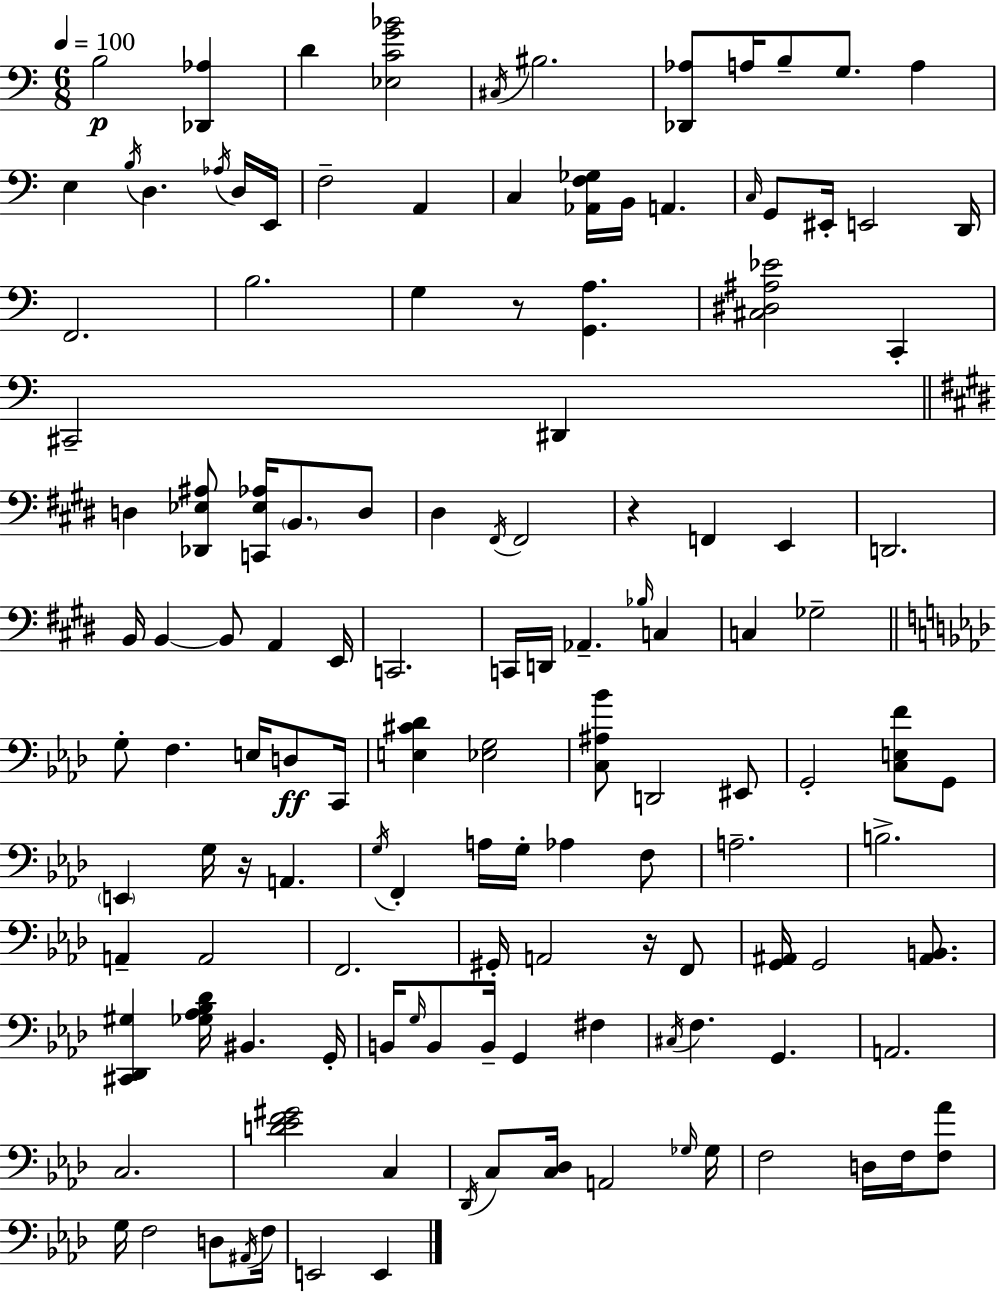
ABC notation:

X:1
T:
M:6/8
L:1/8
Q:1/4=100
K:Am clef=bass
!p!B,4 [_D,,_A,]2 | D2 [_E,CG_B]4 | {/^C,/2} ^B,6 | [_D,,_A,] =A,/2 !tenuto!B, G,3/2 =A,2 |
E,2 {/B,/2} D,3 {/_A,/2} D,/2 E,,/2 | !tenuto!F,4 A,,2 | C,2 [_A,,F,_G,]/2 B,,/2 =A,,3 | {C,/2} G,, .^E,,/2 =E,,4 D,,/2 |
F,,6 | B,6 | G,2 z [G,,A,]3 | [^C,^D,^A,_E]4 .=C,,2 |
!tenuto!^C,,4 ^D,,2 ||
K:E clef=bass
=D,2 [_D,,_E,^A,] [=C,,_E,_A,]/2 B,,3/2 =D, | D,2 {/F,,/2} F,,4 | z2 =F,,2 E,,2 | =D,,6 |
B,,/2 B,,2- B,, A,,2 E,,/2 | =C,,6 | =C,,/2 =D,,/2 !tenuto!_A,,3 {_B,/2} =C,2 | =C,2 !tenuto!_G,4 ||
K:Fm clef=bass
.G, F,3 =E,/2 !ff!=D, C,,/2 | [=E,^CD]2 [_E,G,]4 | [C,^A,B] =D,,4 ^E,, | .G,,4 [C,=E,F] G,, |
=E,,2 G,/2 z/2 =A,,3 | {/G,/2} .F,,2 =A,/2 .G,/2 _A,2 F, | !tenuto!=A,6 | !accent!=B,6 |
!tenuto!=A,,2 =A,,4 | F,,6 | .^G,,/2 =A,,4 z/2 F,, | [G,,^A,,]/2 G,,4 [^A,,=B,,]3/2 |
[^C,,D,,^G,]2 [_G,A,B,D]/2 ^B,,3 .=G,,/2 | =B,,/2 {G,/2} =B,, !tenuto!=B,,/2 G,,2 ^F,2 | {/^C,/2} F,3 G,,3 | =A,,6 |
C,6 | [=DEF^G]4 C,2 | {/D,,/2} C, [C,D,]/2 =A,,4 {_G,/2} _G,/2 | F,4 =D,/2 F,/2 [F,A] |
G,/2 F,4 =D, {/^A,,/2} F,/2 | =E,,4 =E,,2 |]